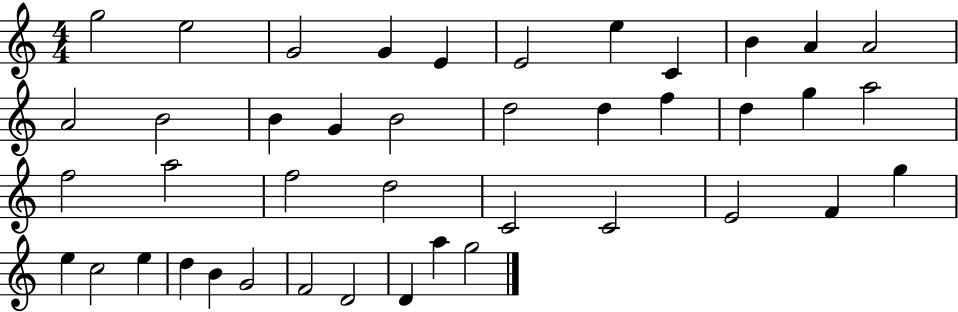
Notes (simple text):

G5/h E5/h G4/h G4/q E4/q E4/h E5/q C4/q B4/q A4/q A4/h A4/h B4/h B4/q G4/q B4/h D5/h D5/q F5/q D5/q G5/q A5/h F5/h A5/h F5/h D5/h C4/h C4/h E4/h F4/q G5/q E5/q C5/h E5/q D5/q B4/q G4/h F4/h D4/h D4/q A5/q G5/h